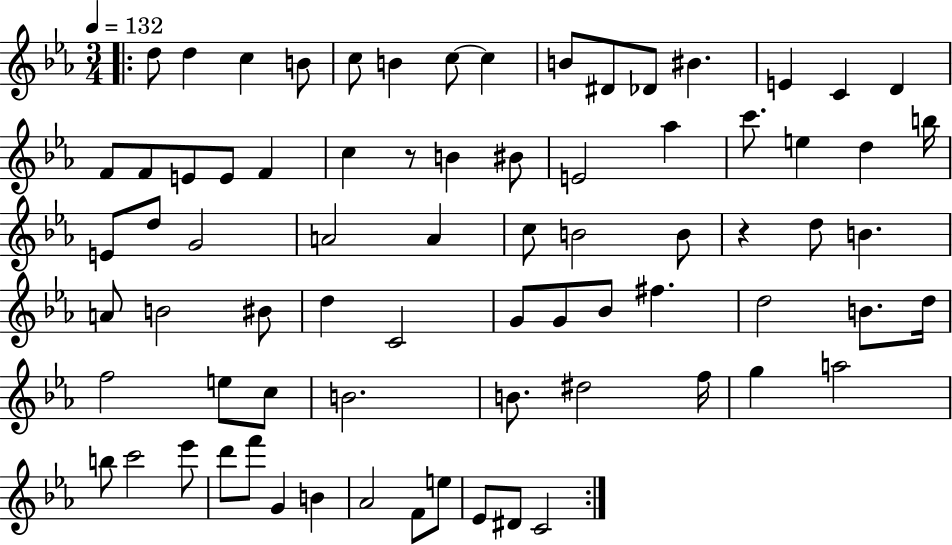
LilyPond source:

{
  \clef treble
  \numericTimeSignature
  \time 3/4
  \key ees \major
  \tempo 4 = 132
  \repeat volta 2 { \bar ".|:" d''8 d''4 c''4 b'8 | c''8 b'4 c''8~ c''4 | b'8 dis'8 des'8 bis'4. | e'4 c'4 d'4 | \break f'8 f'8 e'8 e'8 f'4 | c''4 r8 b'4 bis'8 | e'2 aes''4 | c'''8. e''4 d''4 b''16 | \break e'8 d''8 g'2 | a'2 a'4 | c''8 b'2 b'8 | r4 d''8 b'4. | \break a'8 b'2 bis'8 | d''4 c'2 | g'8 g'8 bes'8 fis''4. | d''2 b'8. d''16 | \break f''2 e''8 c''8 | b'2. | b'8. dis''2 f''16 | g''4 a''2 | \break b''8 c'''2 ees'''8 | d'''8 f'''8 g'4 b'4 | aes'2 f'8 e''8 | ees'8 dis'8 c'2 | \break }
}